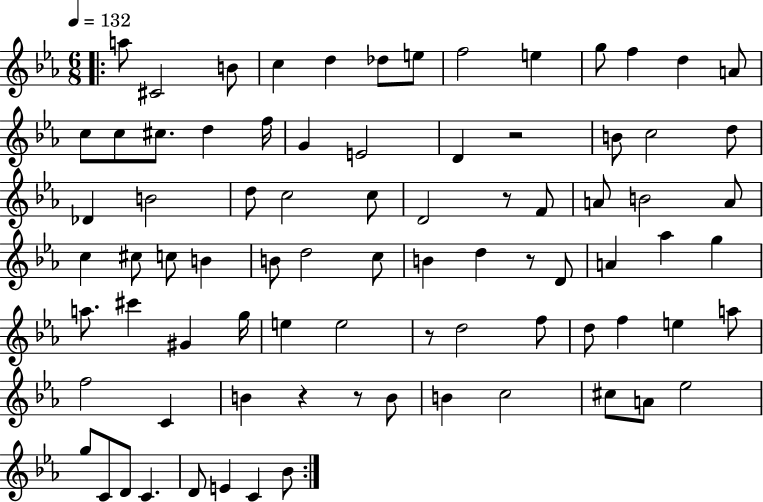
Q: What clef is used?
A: treble